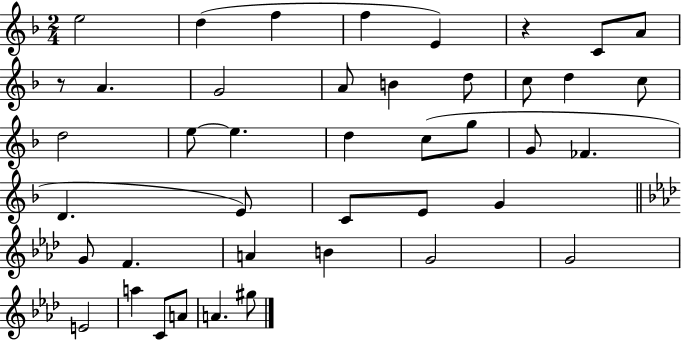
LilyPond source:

{
  \clef treble
  \numericTimeSignature
  \time 2/4
  \key f \major
  e''2 | d''4( f''4 | f''4 e'4) | r4 c'8 a'8 | \break r8 a'4. | g'2 | a'8 b'4 d''8 | c''8 d''4 c''8 | \break d''2 | e''8~ e''4. | d''4 c''8( g''8 | g'8 fes'4. | \break d'4. e'8) | c'8 e'8 g'4 | \bar "||" \break \key aes \major g'8 f'4. | a'4 b'4 | g'2 | g'2 | \break e'2 | a''4 c'8 a'8 | a'4. gis''8 | \bar "|."
}